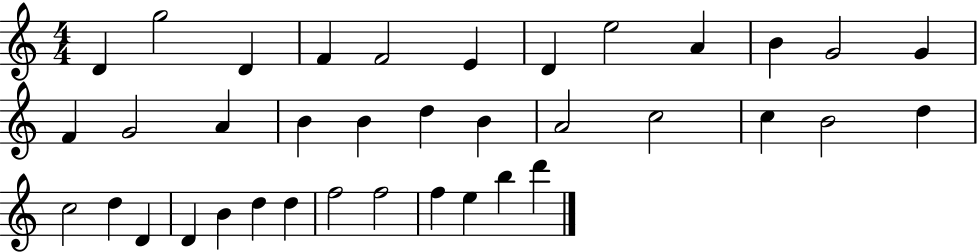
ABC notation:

X:1
T:
M:4/4
L:1/8
K:C
D2 g4 D2 | F2 F4 E2 | D2 e4 A2 | B2 G4 G2 |
F2 G4 A2 | B2 B2 d2 B2 | A4 c4 | c2 B4 d2 |
c4 d2 D2 | D2 B2 d2 d2 | f4 f4 | f2 e2 b2 d'2 |]